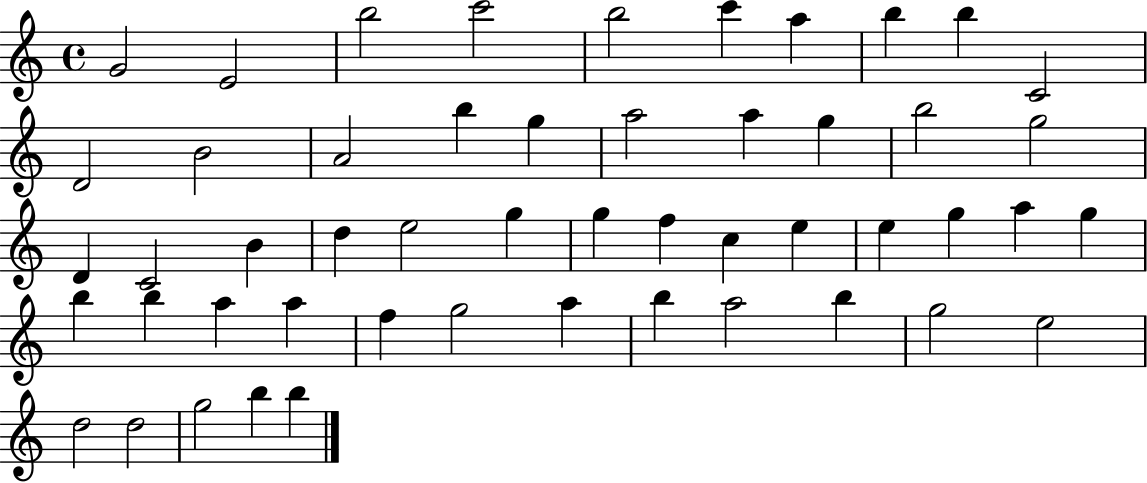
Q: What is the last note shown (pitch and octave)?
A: B5